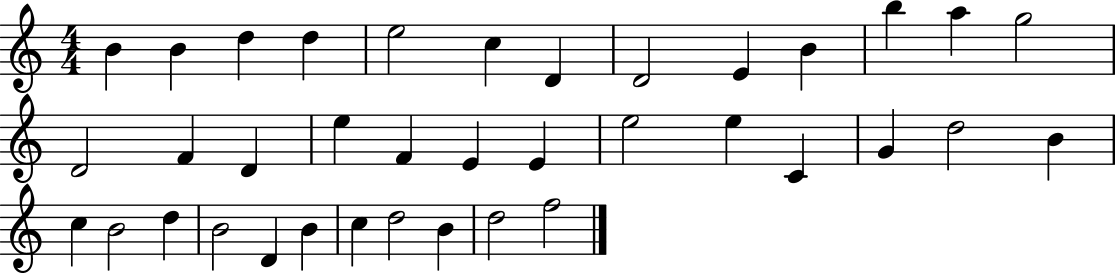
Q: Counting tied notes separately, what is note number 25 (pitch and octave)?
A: D5